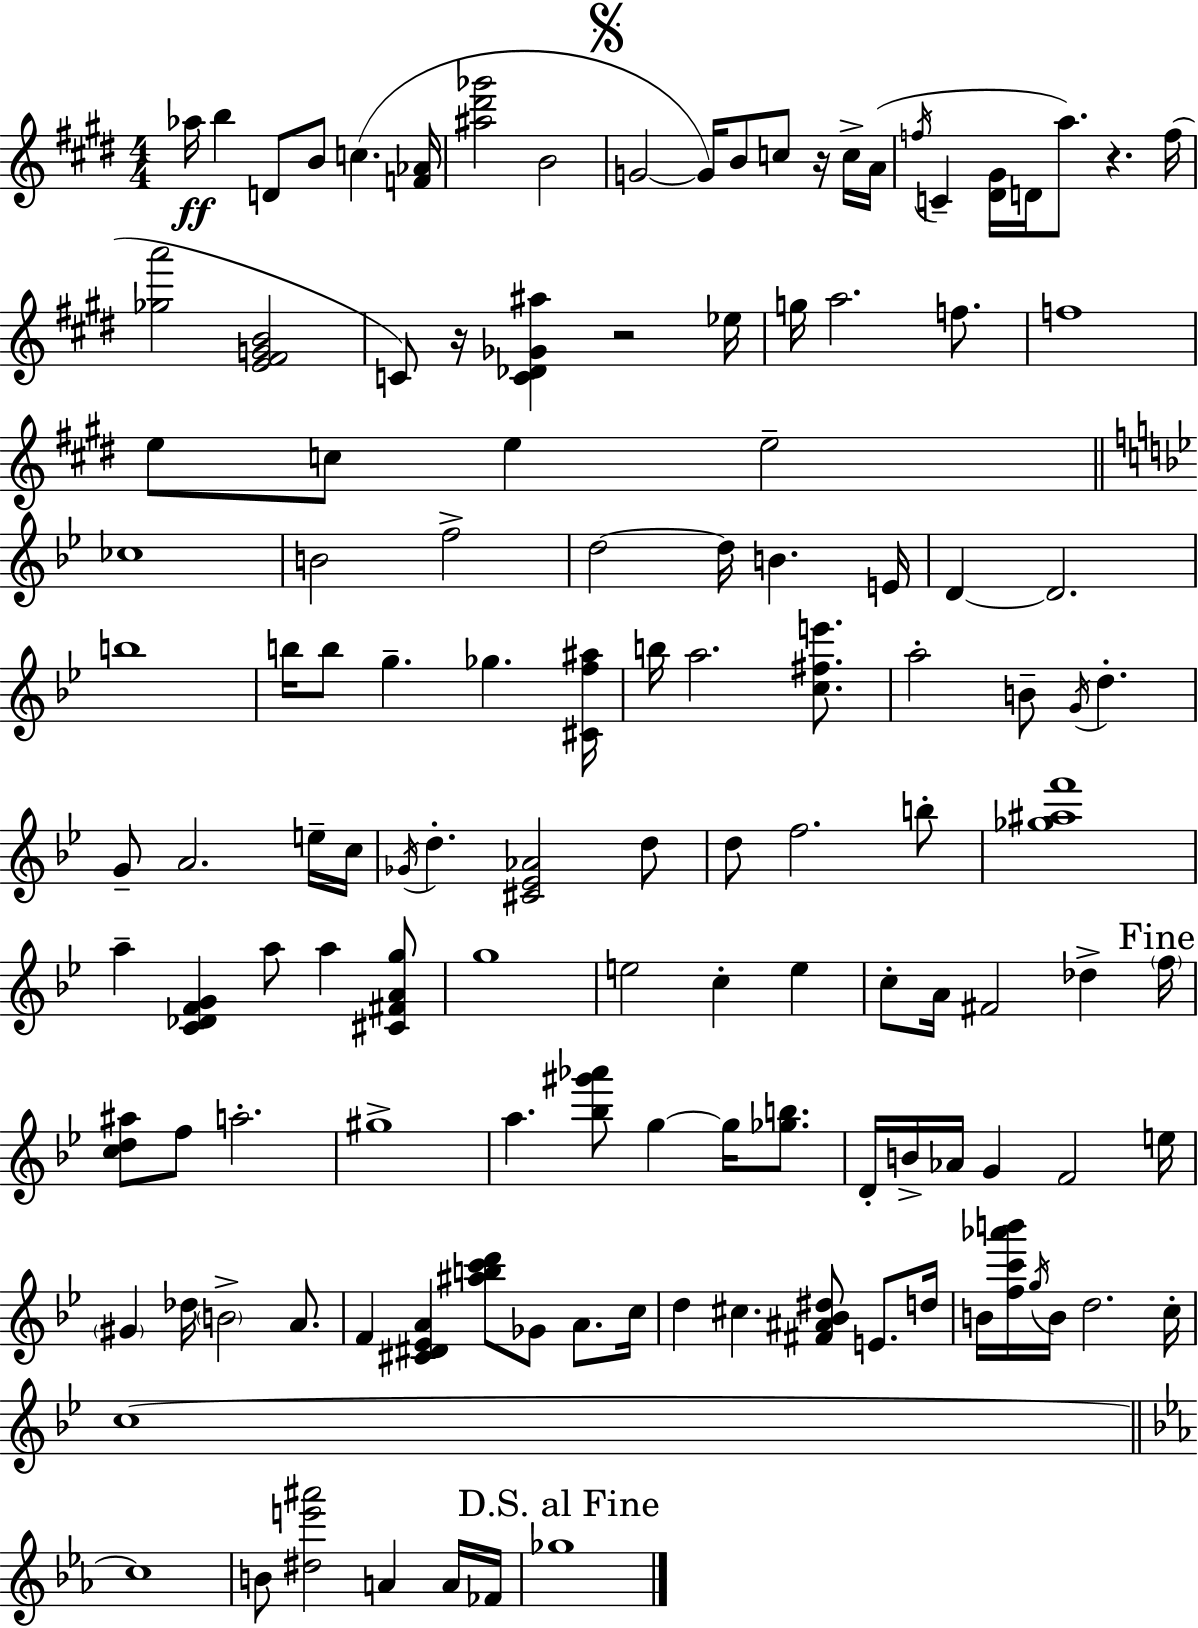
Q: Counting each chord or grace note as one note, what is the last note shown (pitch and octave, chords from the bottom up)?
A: Gb5